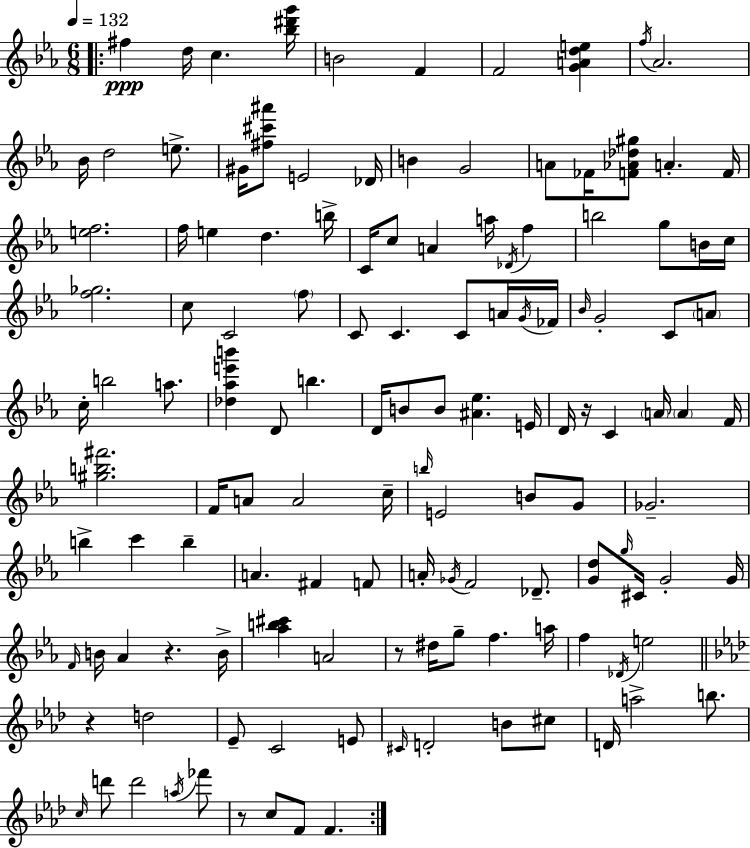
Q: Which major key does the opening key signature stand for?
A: Eb major